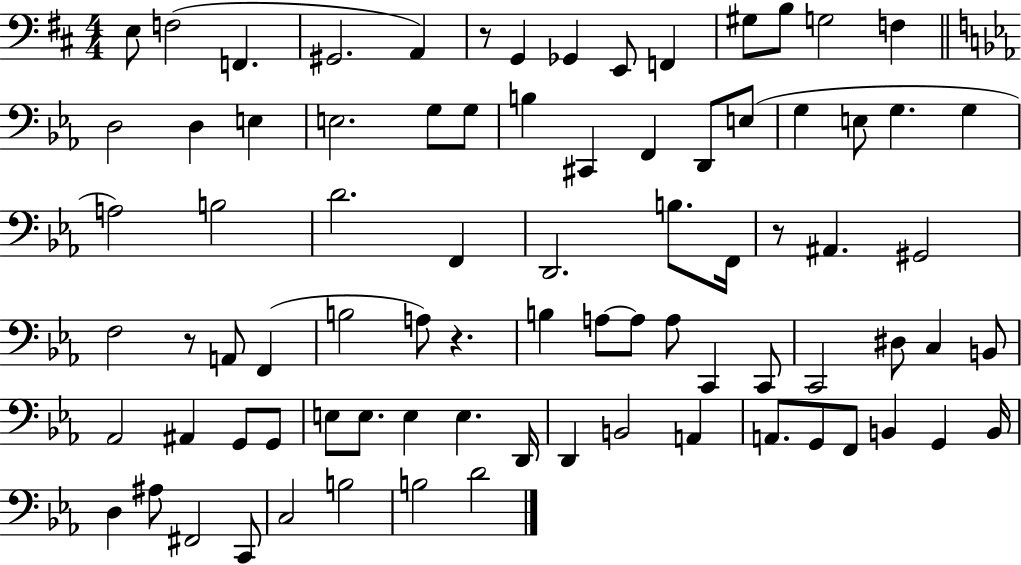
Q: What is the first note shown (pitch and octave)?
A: E3